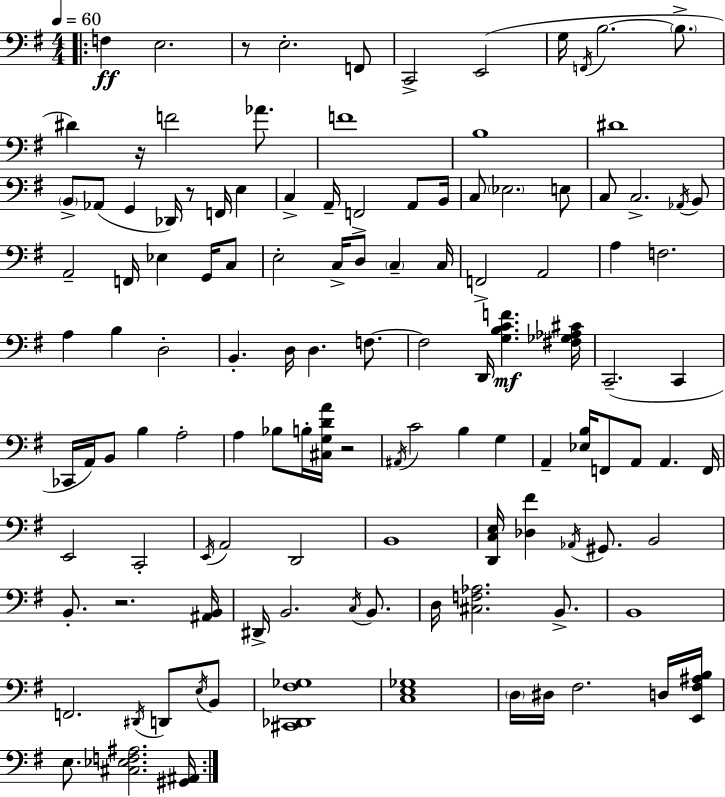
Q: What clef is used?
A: bass